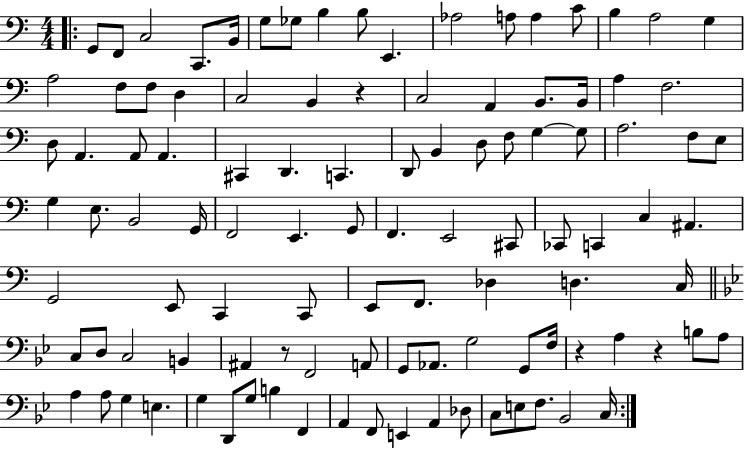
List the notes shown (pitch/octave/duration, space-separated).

G2/e F2/e C3/h C2/e. B2/s G3/e Gb3/e B3/q B3/e E2/q. Ab3/h A3/e A3/q C4/e B3/q A3/h G3/q A3/h F3/e F3/e D3/q C3/h B2/q R/q C3/h A2/q B2/e. B2/s A3/q F3/h. D3/e A2/q. A2/e A2/q. C#2/q D2/q. C2/q. D2/e B2/q D3/e F3/e G3/q G3/e A3/h. F3/e E3/e G3/q E3/e. B2/h G2/s F2/h E2/q. G2/e F2/q. E2/h C#2/e Cb2/e C2/q C3/q A#2/q. G2/h E2/e C2/q C2/e E2/e F2/e. Db3/q D3/q. C3/s C3/e D3/e C3/h B2/q A#2/q R/e F2/h A2/e G2/e Ab2/e. G3/h G2/e F3/s R/q A3/q R/q B3/e A3/e A3/q A3/e G3/q E3/q. G3/q D2/e G3/e B3/q F2/q A2/q F2/e E2/q A2/q Db3/e C3/e E3/e F3/e. Bb2/h C3/s